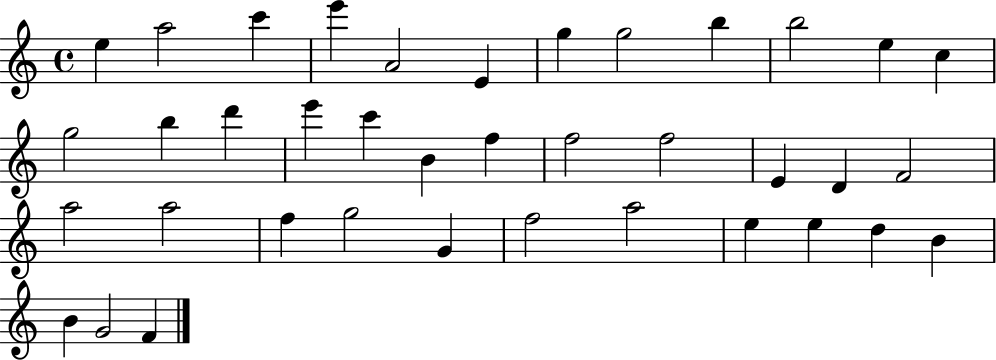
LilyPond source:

{
  \clef treble
  \time 4/4
  \defaultTimeSignature
  \key c \major
  e''4 a''2 c'''4 | e'''4 a'2 e'4 | g''4 g''2 b''4 | b''2 e''4 c''4 | \break g''2 b''4 d'''4 | e'''4 c'''4 b'4 f''4 | f''2 f''2 | e'4 d'4 f'2 | \break a''2 a''2 | f''4 g''2 g'4 | f''2 a''2 | e''4 e''4 d''4 b'4 | \break b'4 g'2 f'4 | \bar "|."
}